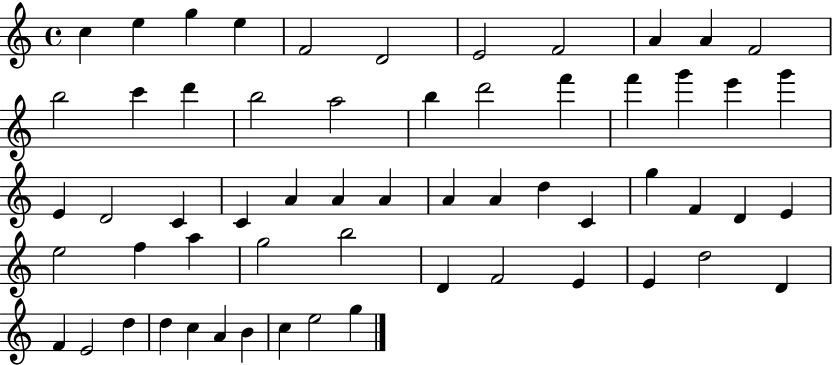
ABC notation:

X:1
T:
M:C
L:1/8
K:C
c2 e2 g2 e2 | F4 D4 | E4 F4 | A2 A2 F4 |
b4 c'2 d'2 | b4 a4 | b2 d'4 f'2 | f'2 g'2 e'2 g'2 |
E2 D4 C2 | C2 A2 A2 A2 | A2 A2 d2 C2 | g2 F2 D2 E2 |
e4 f2 a2 | g4 b4 | D2 F4 E2 | E2 d4 D2 |
F2 E4 d2 | d2 c2 A2 B2 | c2 e4 g2 |]